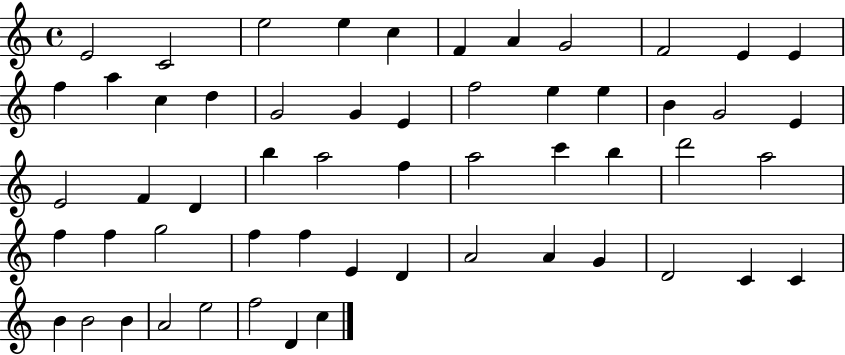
X:1
T:
M:C
L:1/8
K:C
E4 C4 | e4 e2 c2 | F2 A2 G4 | F4 E2 E2 |
f2 a2 c2 d2 | G4 G2 E2 | f4 e2 e2 | B2 G4 E2 |
E4 F2 D2 | b2 a4 f2 | a4 c'2 b2 | d'4 a4 |
f2 f2 g4 | f2 f2 E2 D2 | A4 A2 G2 | D4 C2 C2 |
B2 B4 B2 | A4 e4 | f4 D2 c2 |]